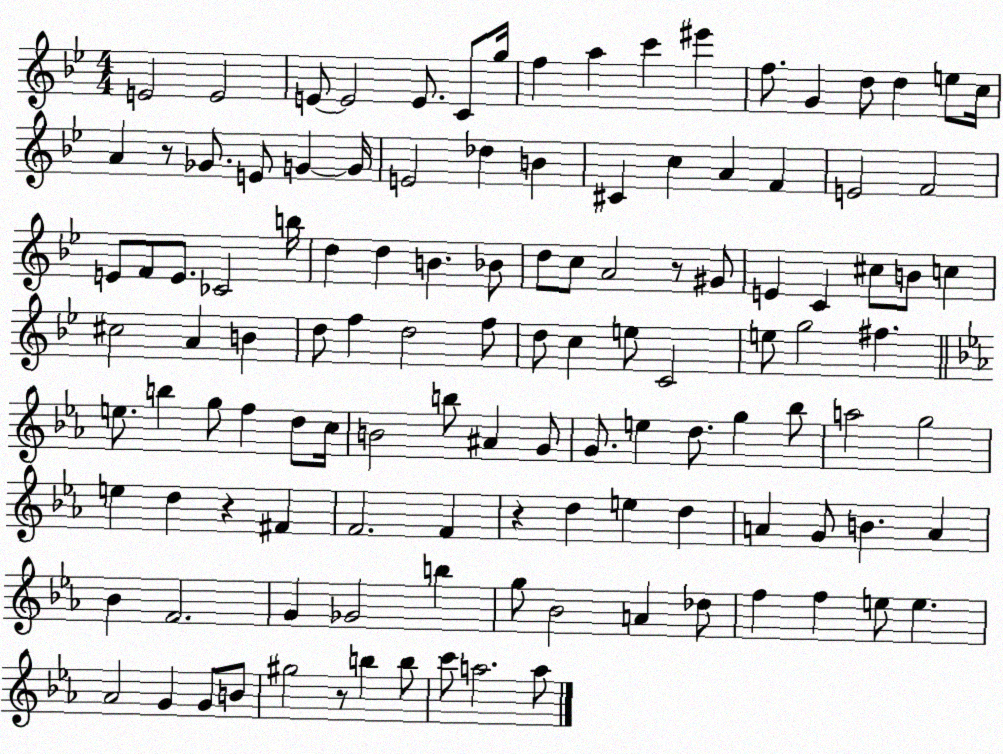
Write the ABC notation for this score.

X:1
T:
M:4/4
L:1/8
K:Bb
=E4 =E4 | =E- =E4 =E3/2 C g/2 | f2 a2 c'2 ^e'2 | f3/2 G2 d d2 =e c/2 |
A2 z _G3/2 =E =G2- =G/2 | =E4 _d2 =B2 | ^C2 =c2 A2 F2 | =E4 F4 |
=E F =E3/2 _C4 =b/2 | d2 d2 =B3 _B | d c A4 z ^G | =E2 C2 ^c =B =c2 |
^c4 A2 =B2 | d f2 d4 f | d c2 =e C4 | =e g4 ^f3 ||
K:Eb
=e3/2 =b2 g f2 d c/2 | =B4 =b ^A2 G | G3/2 =e2 d3/2 g2 b | =a4 g4 |
=e2 d2 z2 ^F2 | F6 F2 | z2 d2 =e2 d2 | =A2 G =B3 =A2 |
B2 F6 | G2 _G4 =b2 | g B4 =A2 _d | f2 f2 =e =e3 |
A4 G2 G =B | ^g4 z =b2 =b | c' =a6 =a |]